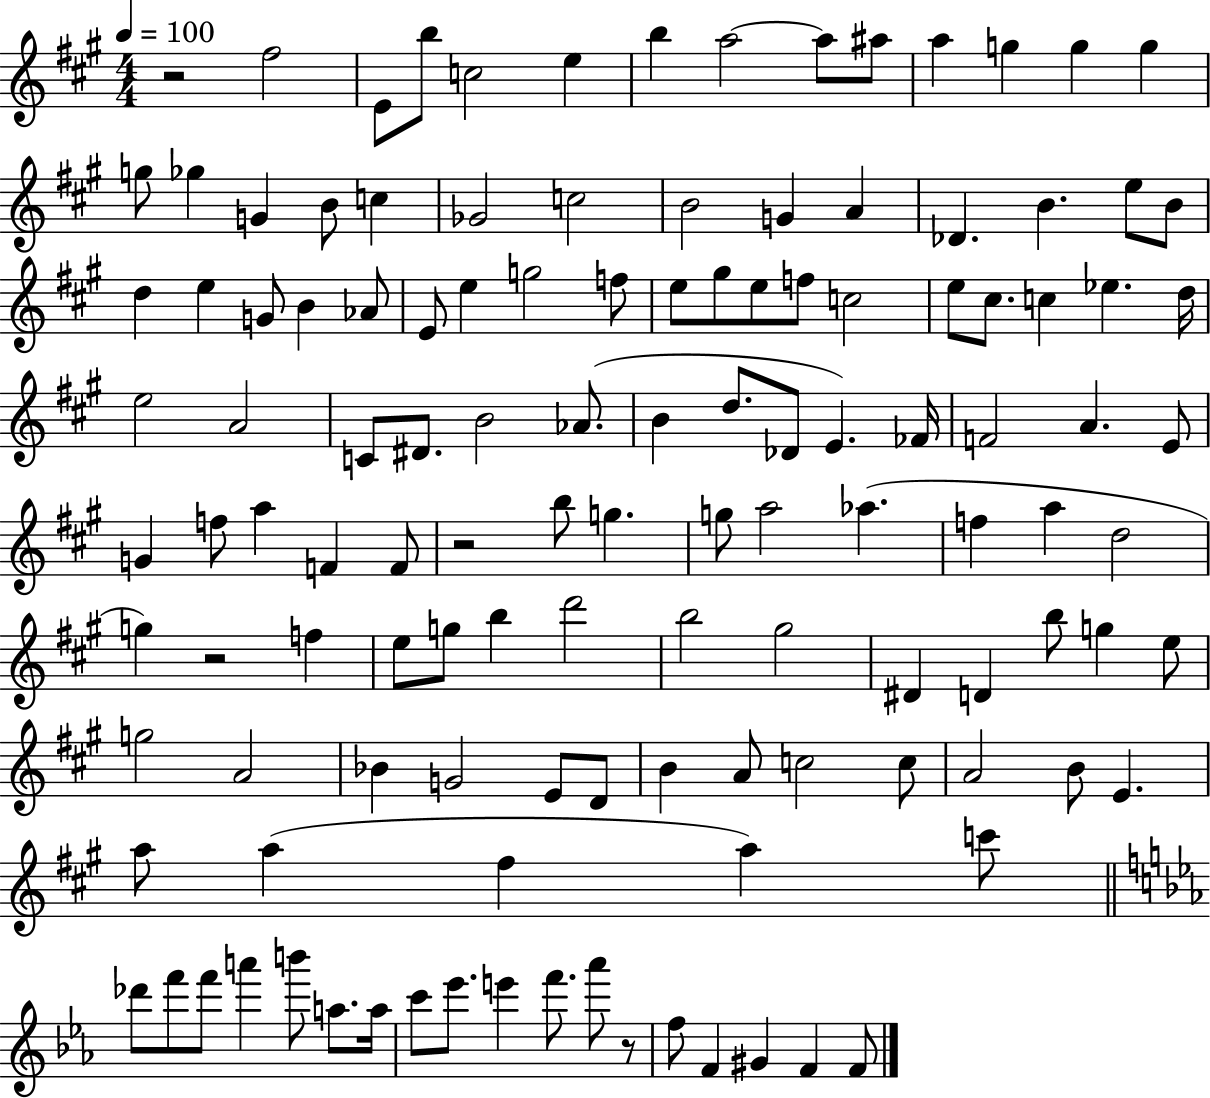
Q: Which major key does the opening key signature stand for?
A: A major